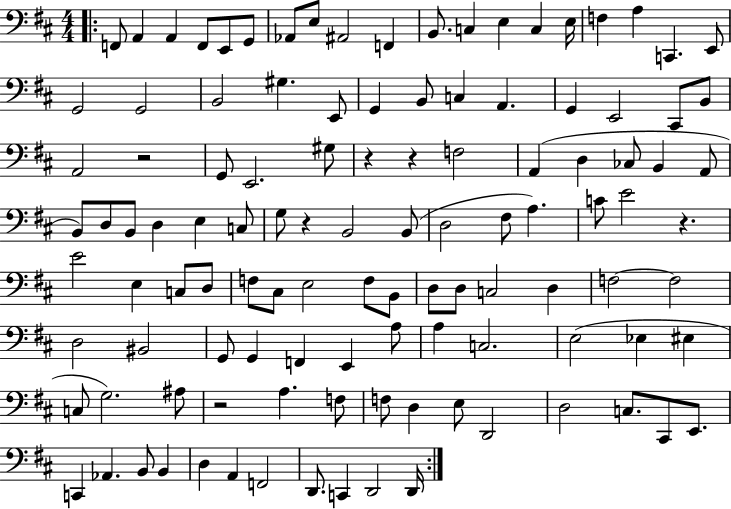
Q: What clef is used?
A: bass